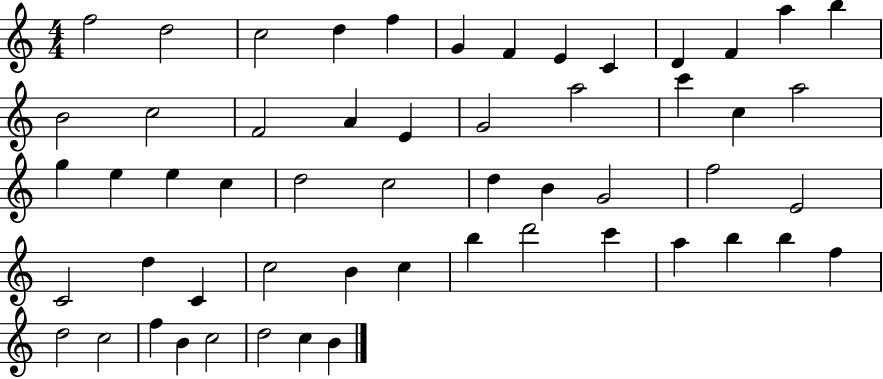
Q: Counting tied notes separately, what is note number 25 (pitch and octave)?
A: E5